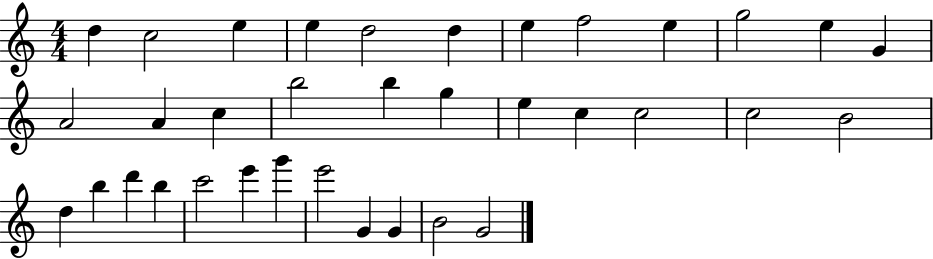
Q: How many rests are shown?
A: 0